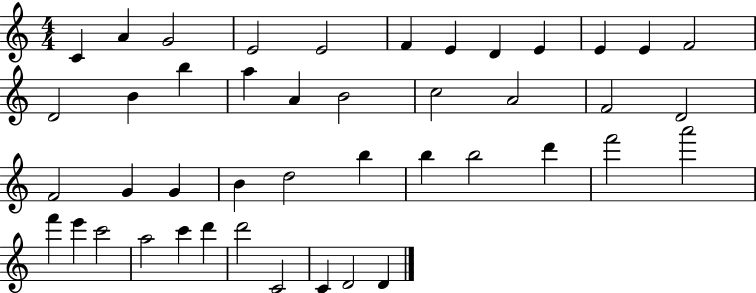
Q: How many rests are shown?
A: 0